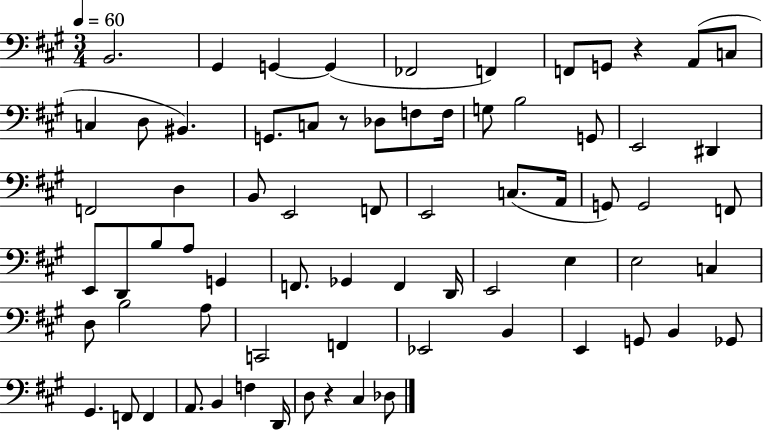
X:1
T:
M:3/4
L:1/8
Q:1/4=60
K:A clef=bass
B,,6 | G,,2 =G,,2- (=G,,2 | _F,,4 =F,,2) | =F,, =G,, z2 (A,, =C, |
=C,2 D, ^B,,3) | =G,,3/2 =C, z _D, =F, =F,/2 | =G, B,4 =G,, | E,,4 ^D,,2 |
=F,,4 D,2 | B,, E,,4 =F,, | E,,4 (=C,3/2 A,,/2 | =G,,) =G,,4 =F,, |
E,, D,, B, A, =G,,2 | =F,,3/2 _G,,2 =F,,2 D,,/2 | E,,4 E,2 | E,4 =C,2 |
D, B,4 A, | =C,,4 =F,,2 | _E,,4 B,,2 | E,,2 =G,, B,,2 _G,, |
G,,3 =F,, =F,,2 | A,,3/2 B,,2 =F,2 D,,/2 | D, z2 C,2 _D, |]